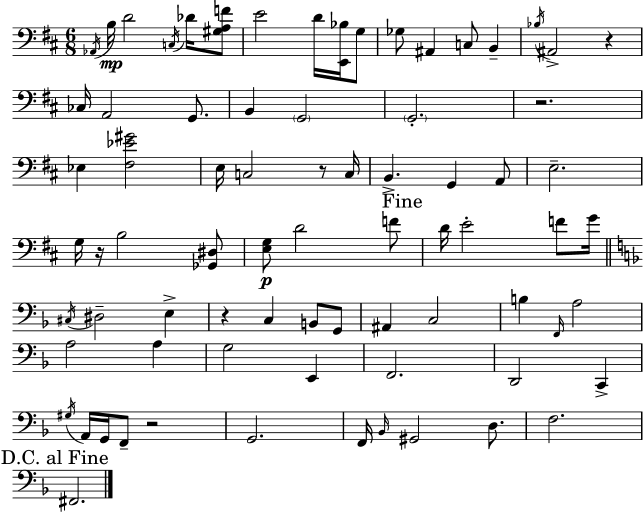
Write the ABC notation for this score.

X:1
T:
M:6/8
L:1/8
K:D clef=bass
{/_A,,/2} !mp!B,/2 D4 {/=C,/2} _D/2 [^G,=A,=F] | E4 D/2 [E,,_B,]/2 G, | _G, ^A,,2 =C, !tenuto!B,,2 | {/_B,/2} !accent!^A,,4 z2 |
_C,/2 A,,4 G,,3/2 | B,,2 G,,4 | .G,,6 | z6 |
_E,2 [F,_E^G]4 | E,/2 =C,4 z =C,/2 | !accent!B,,3 G,,2 A,, | !tenuto!E,6 |
G,/2 z/2 B,4 [_G,,^D,] | !p![E,G,] D4 =F "^Fine"| D/2 .E4 =F G/2 ||
K:Dm clef=bass
{/^C,/2} !tenuto!^D,4 !accent!E,2 | z2 C,2 =B,, G,, | ^A,,2 C,4 | =B,2 {F,,/2} A,4 |
A,4 A,2 | G,4 E,,2 | F,,6 | D,,4 !accent!C,,2 |
{/^G,/2} A,,/2 =G,,/2 !tenuto!F,, z4 | G,,6 | F,,/2 {B,,/2} ^G,,4 D,3/2 | F,6 |
^F,,6 "^D.C. al Fine"|]